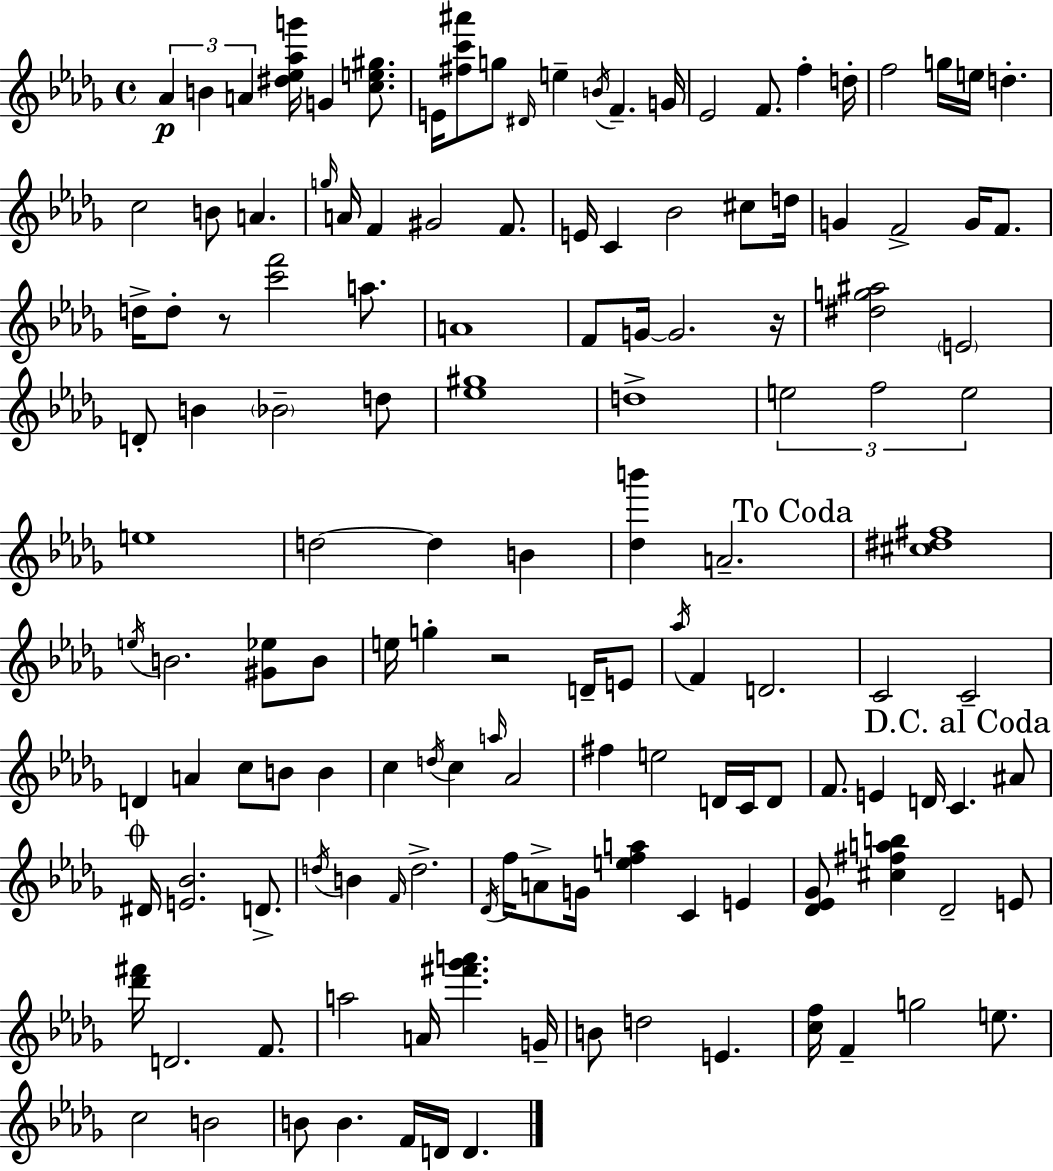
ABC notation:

X:1
T:
M:C
L:1/8
K:Bbm
(3!p!A2 =B2 =A2 [^de_a=g']/2 =G2 [c=e^g]3/2 | =E/2 [^fc'^a'] =g {^D/2} !tenuto!=e2 {/=B/2} !tenuto!=F3 =G/2 | E4 F3/2 .f2 .=d/2 | f4 =g/2 =e/2 .=d3 |
c4 =B =A3 | {=g/2} =A/2 F2 ^G4 F3/2 | =E/2 C2 B4 ^c =d/2 | =G2 !accent!F4 =G/2 F3/2 |
!accent!=d/2 .=d z [c'f']4 =a3/2 | =A8 | F =G/2- =G6 z/2 | [^d=g^a]4 =E4 |
.=D =B2 !tenuto!_B4 =d | [e^g]8 | !accent!=d8 | (3=e4 f4 =e4 |
=e8 | =d4- =d2 =B2 | [d=b']2 !tenuto!=A6 "^To Coda"| [^c^d^f]8 |
{/=e/2} =B6 [^G_e] =B | =e/2 .=g2 z4 !tenuto!=D/2 =E | {/a/2} F2 =D6 | C4 !tenuto!C4 |
=D2 =A2 c =B =B2 | c2 {/=d/2} c2 {=a/2} _A4 | ^f2 =e4 =D/2 C/2 =D | F3/2 =E2 =D/2 C3 ^A "^D.C. al Coda"|
!coda!^D/2 [=EB]6 !accent!=D3/2 | {/=d/2} =B2 {F/2} !accent!=d6 | {/D/2} f/2 !accent!=A =G/2 [=ef=a]2 C2 =E2 | [DEG] [^c^f=a=b]2 !tenuto!D4 =E |
[d'^f']/2 =D6 =F3/2 | =a4 =A/2 [^f'g'=a']3 !tenuto!=G/2 | =B =d4 =E3 | [cf]/2 !tenuto!F2 =g4 =e3/2 |
c4 =B4 | =B =B3 F/2 =D/2 =D3 |]